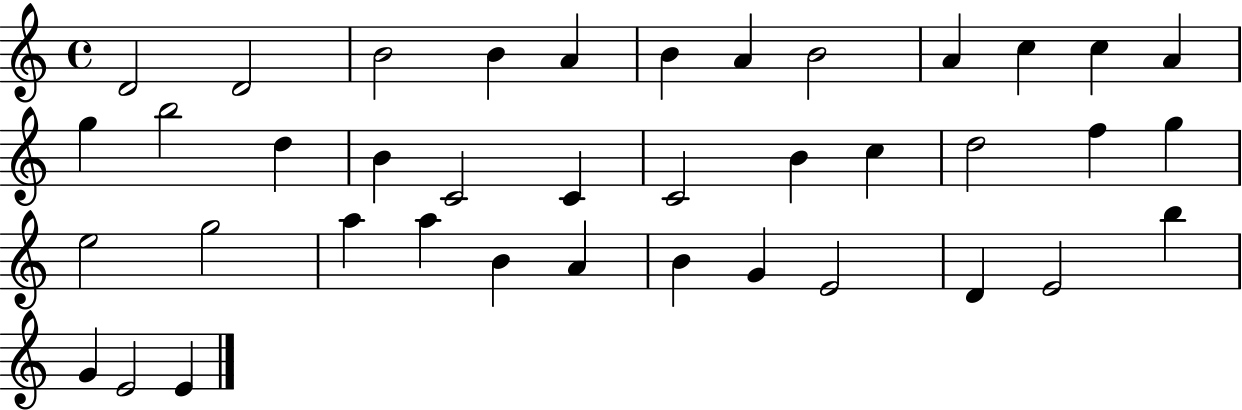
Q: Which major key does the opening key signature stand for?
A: C major